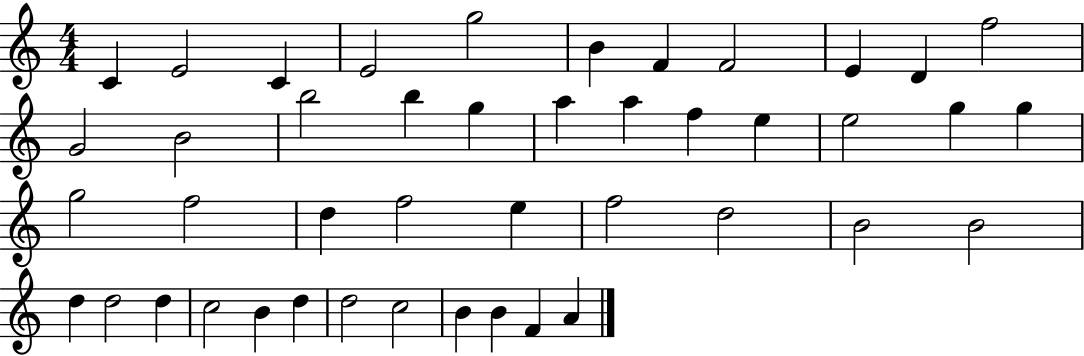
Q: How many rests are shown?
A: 0